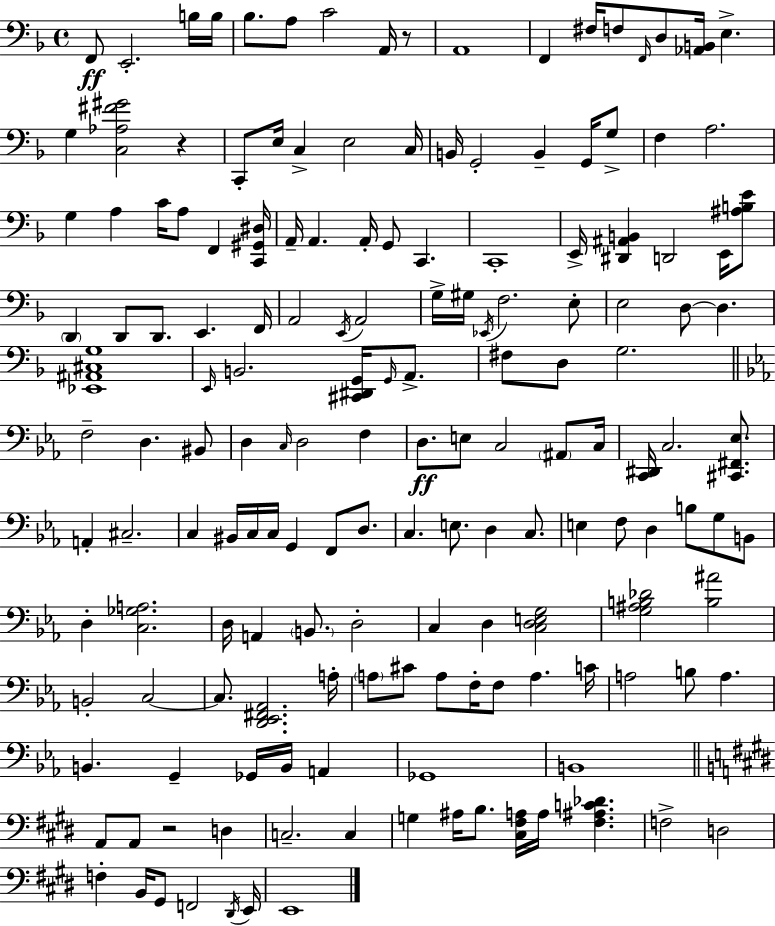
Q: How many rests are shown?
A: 3